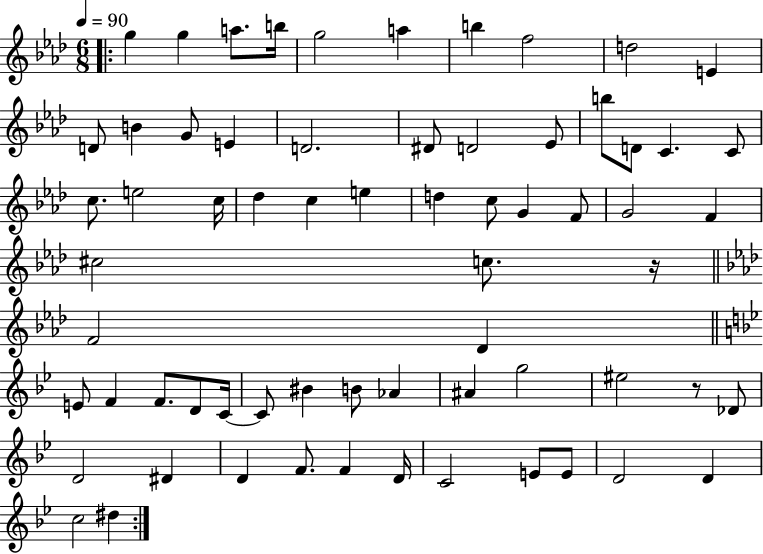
{
  \clef treble
  \numericTimeSignature
  \time 6/8
  \key aes \major
  \tempo 4 = 90
  \repeat volta 2 { \bar ".|:" g''4 g''4 a''8. b''16 | g''2 a''4 | b''4 f''2 | d''2 e'4 | \break d'8 b'4 g'8 e'4 | d'2. | dis'8 d'2 ees'8 | b''8 d'8 c'4. c'8 | \break c''8. e''2 c''16 | des''4 c''4 e''4 | d''4 c''8 g'4 f'8 | g'2 f'4 | \break cis''2 c''8. r16 | \bar "||" \break \key aes \major f'2 des'4 | \bar "||" \break \key g \minor e'8 f'4 f'8. d'8 c'16~ | c'8 bis'4 b'8 aes'4 | ais'4 g''2 | eis''2 r8 des'8 | \break d'2 dis'4 | d'4 f'8. f'4 d'16 | c'2 e'8 e'8 | d'2 d'4 | \break c''2 dis''4 | }
}